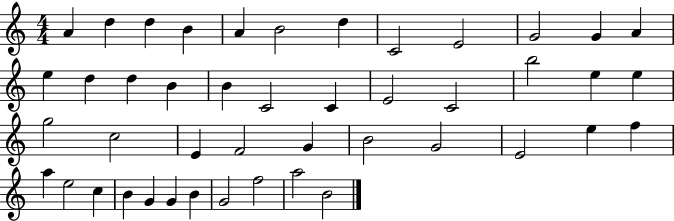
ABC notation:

X:1
T:
M:4/4
L:1/8
K:C
A2 d2 d2 B2 | A2 B4 d2 | C4 E4 | G4 G2 A2 |
e2 d2 d2 B2 | B2 C4 C2 | E4 C4 | b4 e2 e2 |
g4 c4 | E2 F4 G2 | B4 G4 | E4 e2 f2 |
a2 e4 c2 | B2 G2 G2 B2 | G4 f4 | a4 B4 |]